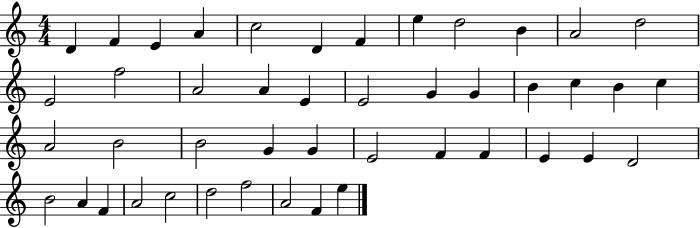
{
  \clef treble
  \numericTimeSignature
  \time 4/4
  \key c \major
  d'4 f'4 e'4 a'4 | c''2 d'4 f'4 | e''4 d''2 b'4 | a'2 d''2 | \break e'2 f''2 | a'2 a'4 e'4 | e'2 g'4 g'4 | b'4 c''4 b'4 c''4 | \break a'2 b'2 | b'2 g'4 g'4 | e'2 f'4 f'4 | e'4 e'4 d'2 | \break b'2 a'4 f'4 | a'2 c''2 | d''2 f''2 | a'2 f'4 e''4 | \break \bar "|."
}